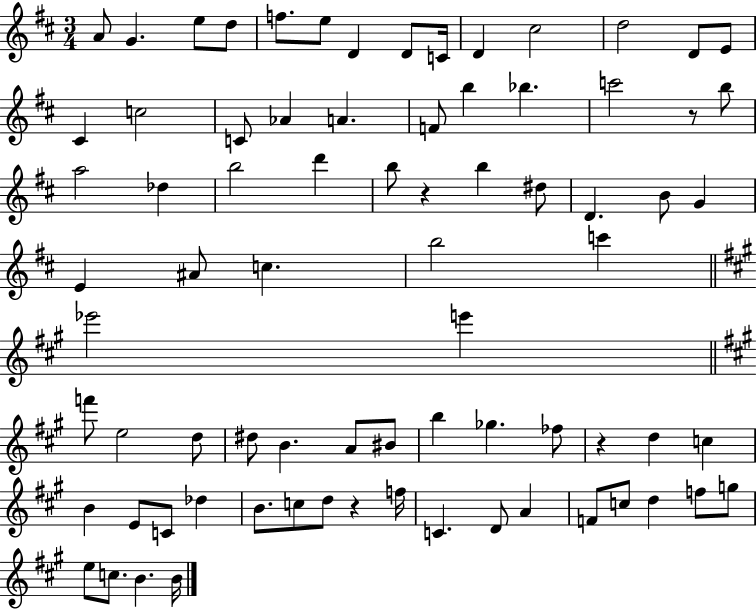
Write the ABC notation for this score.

X:1
T:
M:3/4
L:1/8
K:D
A G3 e d | =f3/2 e D2 D =C/2 | D2 c4 | d4 D E |
C2 =c4 | =C _A2 =A3 | =F b2 _b3 | =c'4 z b |
a4 _d2 | b4 d'2 | b z2 b2 ^d | D3 B G2 |
E2 ^A =c3 | b4 =c'2 ||
K:A
_e'4 =e'2 ||
K:A
=f' e4 d | ^d B3 A ^B | b2 _g3 _f | z2 d2 =c2 |
B2 E =C _d2 | B3/2 =c d z2 =f/2 | =C3 D A2 | =F =c d2 =f =g |
e =c3/2 B3 B/2 |]